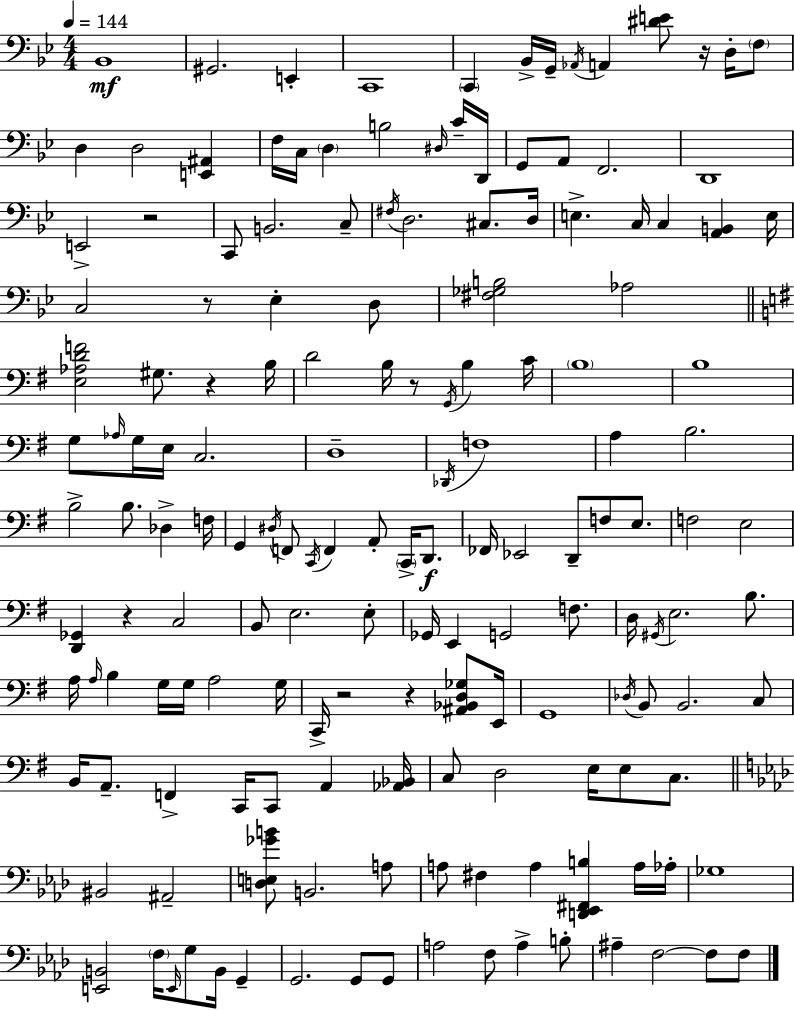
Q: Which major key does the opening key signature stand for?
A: Bb major